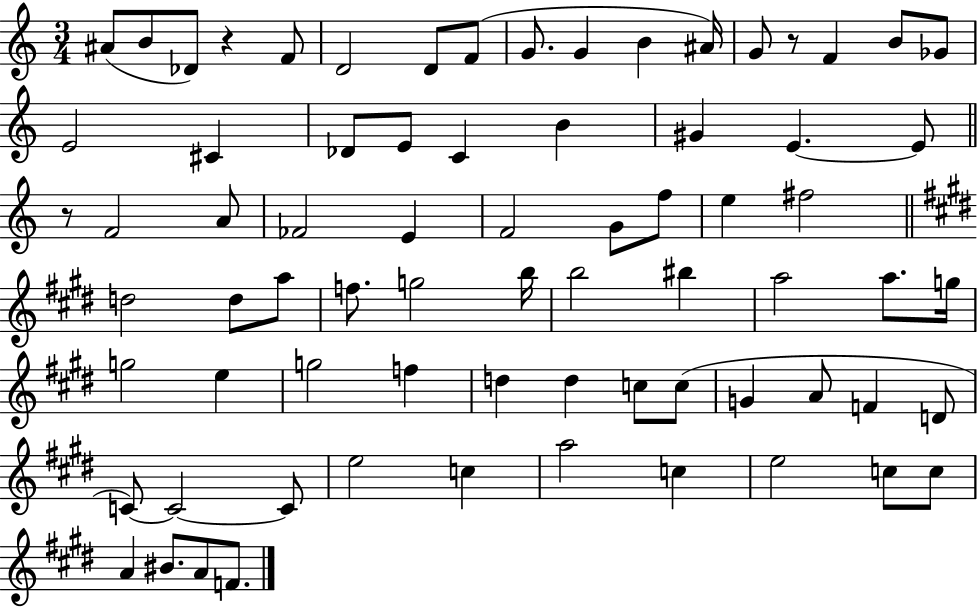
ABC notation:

X:1
T:
M:3/4
L:1/8
K:C
(^A B _D) z2 F | D4 D (F | G3/2 G2 B2 ^A/2) | G z F2 B _G |
E4 ^C2 | _D E C2 B2 | ^G2 E3- E ||
K:Am
z F4 A | _F4 E2 | F4 G f | e2 ^f4 ||
K:E
=d4 =d a | =f3/2 =g4 b/2 | b4 ^b2 | a4 a3/2 =g/2 |
=g4 e2 | =g4 =f2 | =d2 =d2 =c (=c | =G2 A =F2 =D |
=C-) =C4- =C | e4 =c2 | a4 =c2 | e4 =c =c |
A2 ^B3/2 A =F3/2 |]